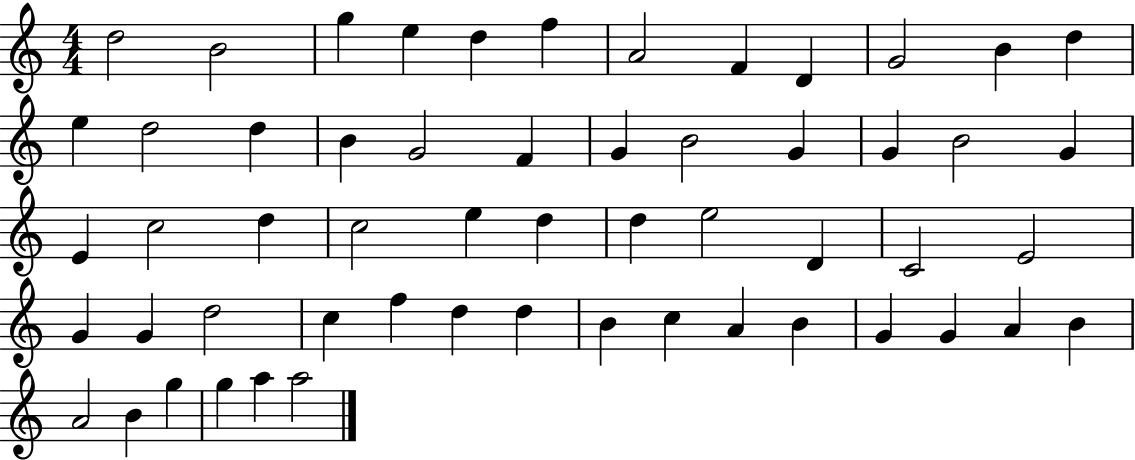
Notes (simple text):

D5/h B4/h G5/q E5/q D5/q F5/q A4/h F4/q D4/q G4/h B4/q D5/q E5/q D5/h D5/q B4/q G4/h F4/q G4/q B4/h G4/q G4/q B4/h G4/q E4/q C5/h D5/q C5/h E5/q D5/q D5/q E5/h D4/q C4/h E4/h G4/q G4/q D5/h C5/q F5/q D5/q D5/q B4/q C5/q A4/q B4/q G4/q G4/q A4/q B4/q A4/h B4/q G5/q G5/q A5/q A5/h